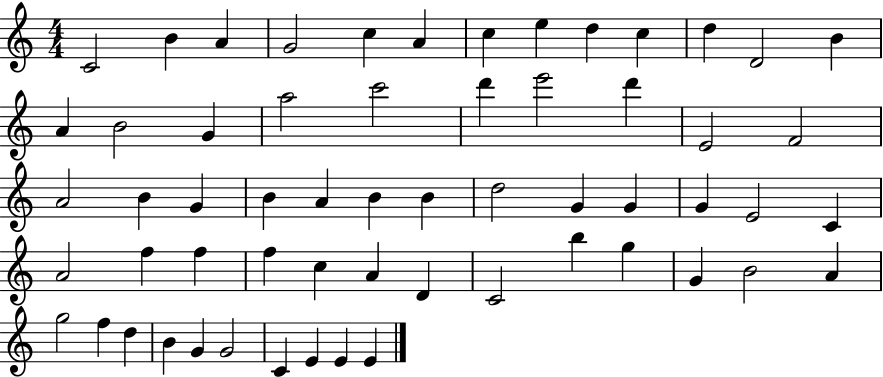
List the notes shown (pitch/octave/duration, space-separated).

C4/h B4/q A4/q G4/h C5/q A4/q C5/q E5/q D5/q C5/q D5/q D4/h B4/q A4/q B4/h G4/q A5/h C6/h D6/q E6/h D6/q E4/h F4/h A4/h B4/q G4/q B4/q A4/q B4/q B4/q D5/h G4/q G4/q G4/q E4/h C4/q A4/h F5/q F5/q F5/q C5/q A4/q D4/q C4/h B5/q G5/q G4/q B4/h A4/q G5/h F5/q D5/q B4/q G4/q G4/h C4/q E4/q E4/q E4/q